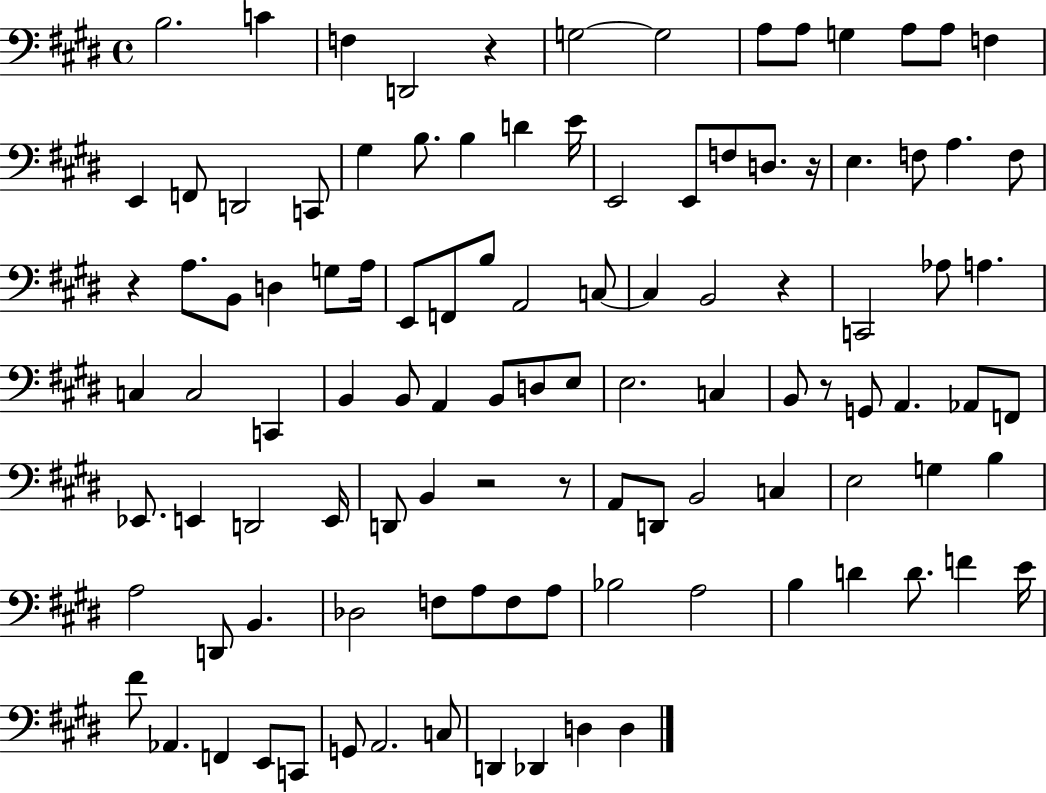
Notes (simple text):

B3/h. C4/q F3/q D2/h R/q G3/h G3/h A3/e A3/e G3/q A3/e A3/e F3/q E2/q F2/e D2/h C2/e G#3/q B3/e. B3/q D4/q E4/s E2/h E2/e F3/e D3/e. R/s E3/q. F3/e A3/q. F3/e R/q A3/e. B2/e D3/q G3/e A3/s E2/e F2/e B3/e A2/h C3/e C3/q B2/h R/q C2/h Ab3/e A3/q. C3/q C3/h C2/q B2/q B2/e A2/q B2/e D3/e E3/e E3/h. C3/q B2/e R/e G2/e A2/q. Ab2/e F2/e Eb2/e. E2/q D2/h E2/s D2/e B2/q R/h R/e A2/e D2/e B2/h C3/q E3/h G3/q B3/q A3/h D2/e B2/q. Db3/h F3/e A3/e F3/e A3/e Bb3/h A3/h B3/q D4/q D4/e. F4/q E4/s F#4/e Ab2/q. F2/q E2/e C2/e G2/e A2/h. C3/e D2/q Db2/q D3/q D3/q